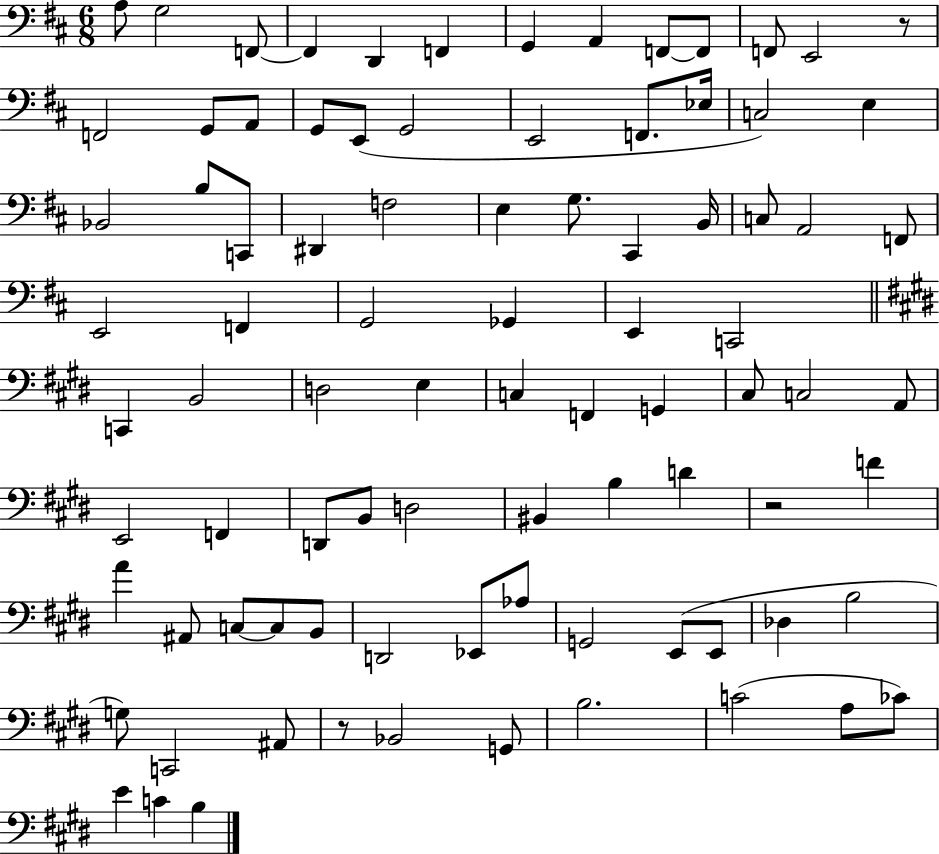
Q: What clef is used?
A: bass